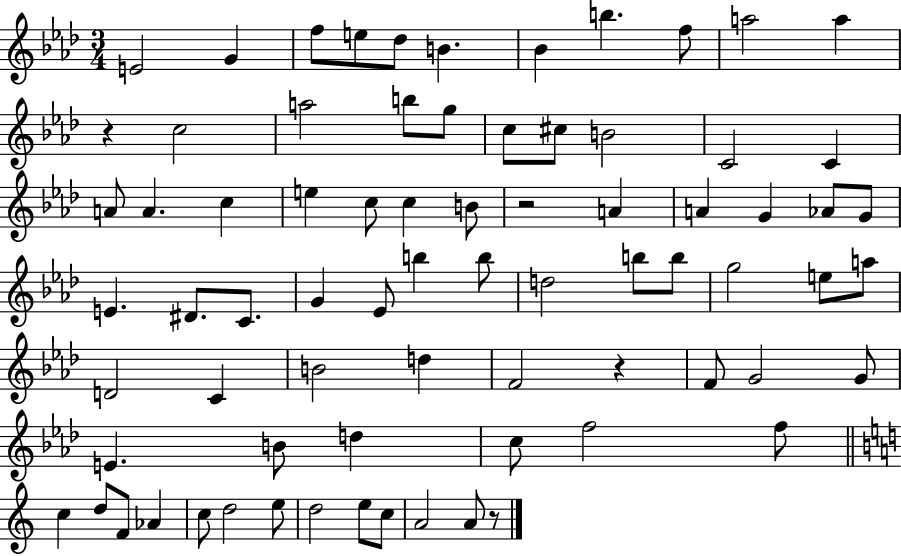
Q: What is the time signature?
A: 3/4